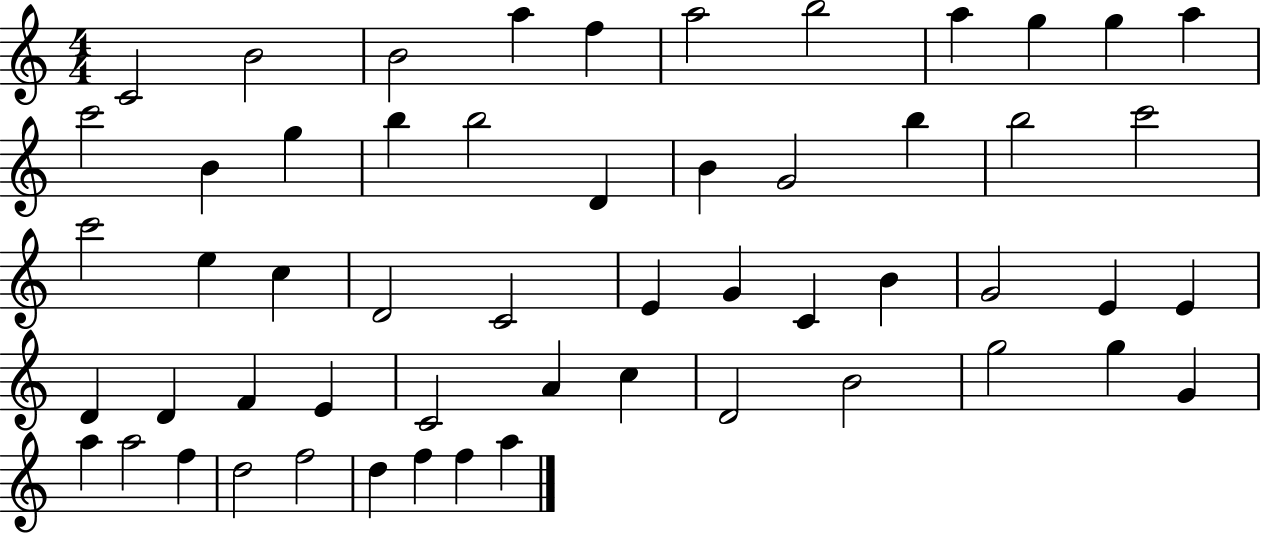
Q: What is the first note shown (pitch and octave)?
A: C4